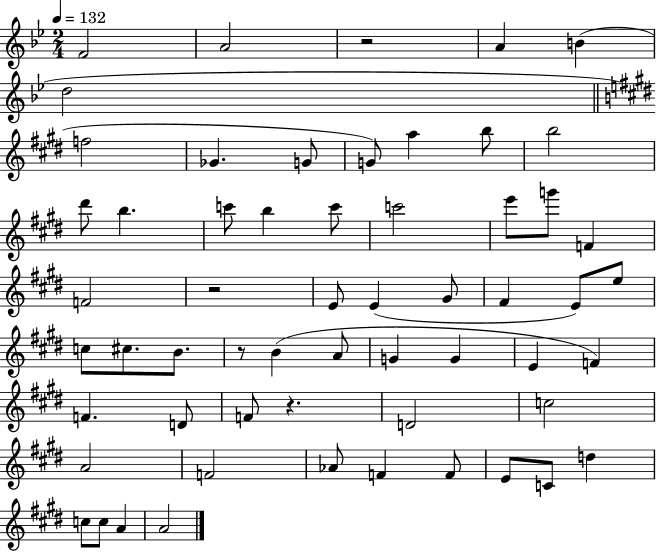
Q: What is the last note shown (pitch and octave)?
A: A4